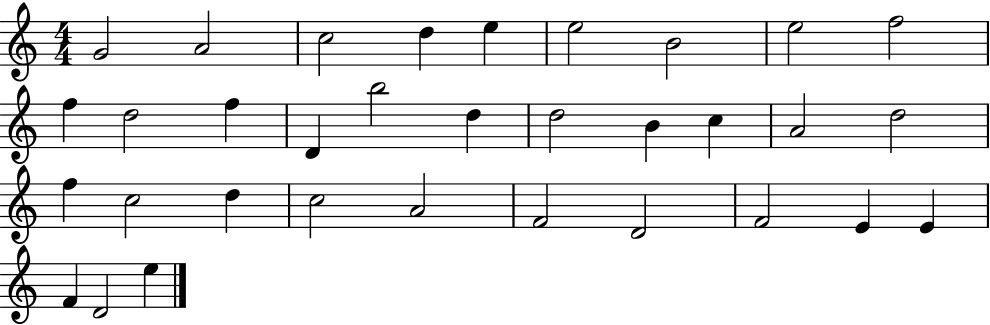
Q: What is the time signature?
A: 4/4